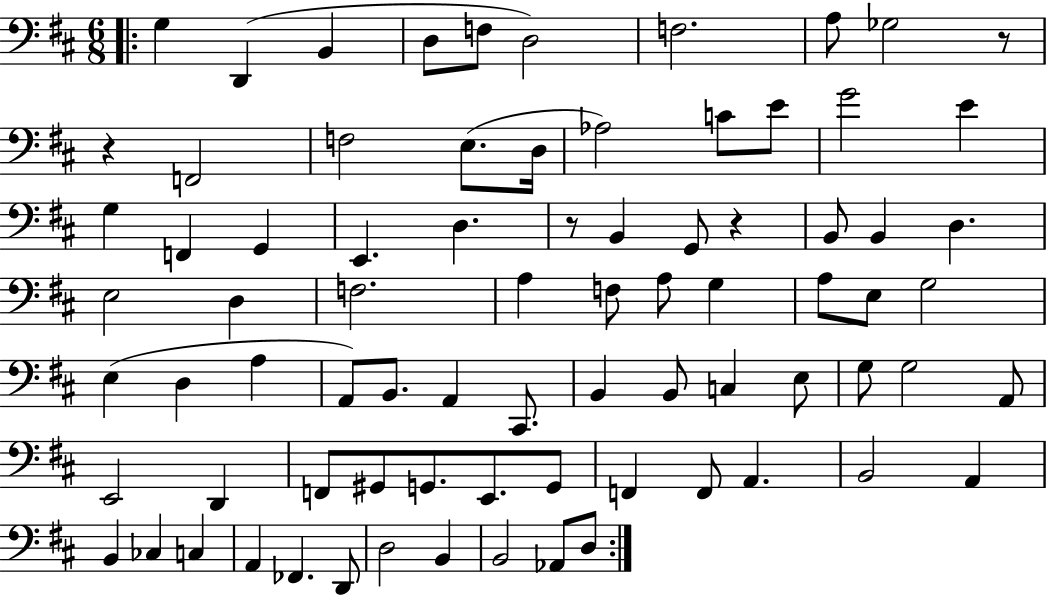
{
  \clef bass
  \numericTimeSignature
  \time 6/8
  \key d \major
  \repeat volta 2 { \bar ".|:" g4 d,4( b,4 | d8 f8 d2) | f2. | a8 ges2 r8 | \break r4 f,2 | f2 e8.( d16 | aes2) c'8 e'8 | g'2 e'4 | \break g4 f,4 g,4 | e,4. d4. | r8 b,4 g,8 r4 | b,8 b,4 d4. | \break e2 d4 | f2. | a4 f8 a8 g4 | a8 e8 g2 | \break e4( d4 a4 | a,8) b,8. a,4 cis,8. | b,4 b,8 c4 e8 | g8 g2 a,8 | \break e,2 d,4 | f,8 gis,8 g,8. e,8. g,8 | f,4 f,8 a,4. | b,2 a,4 | \break b,4 ces4 c4 | a,4 fes,4. d,8 | d2 b,4 | b,2 aes,8 d8 | \break }
}